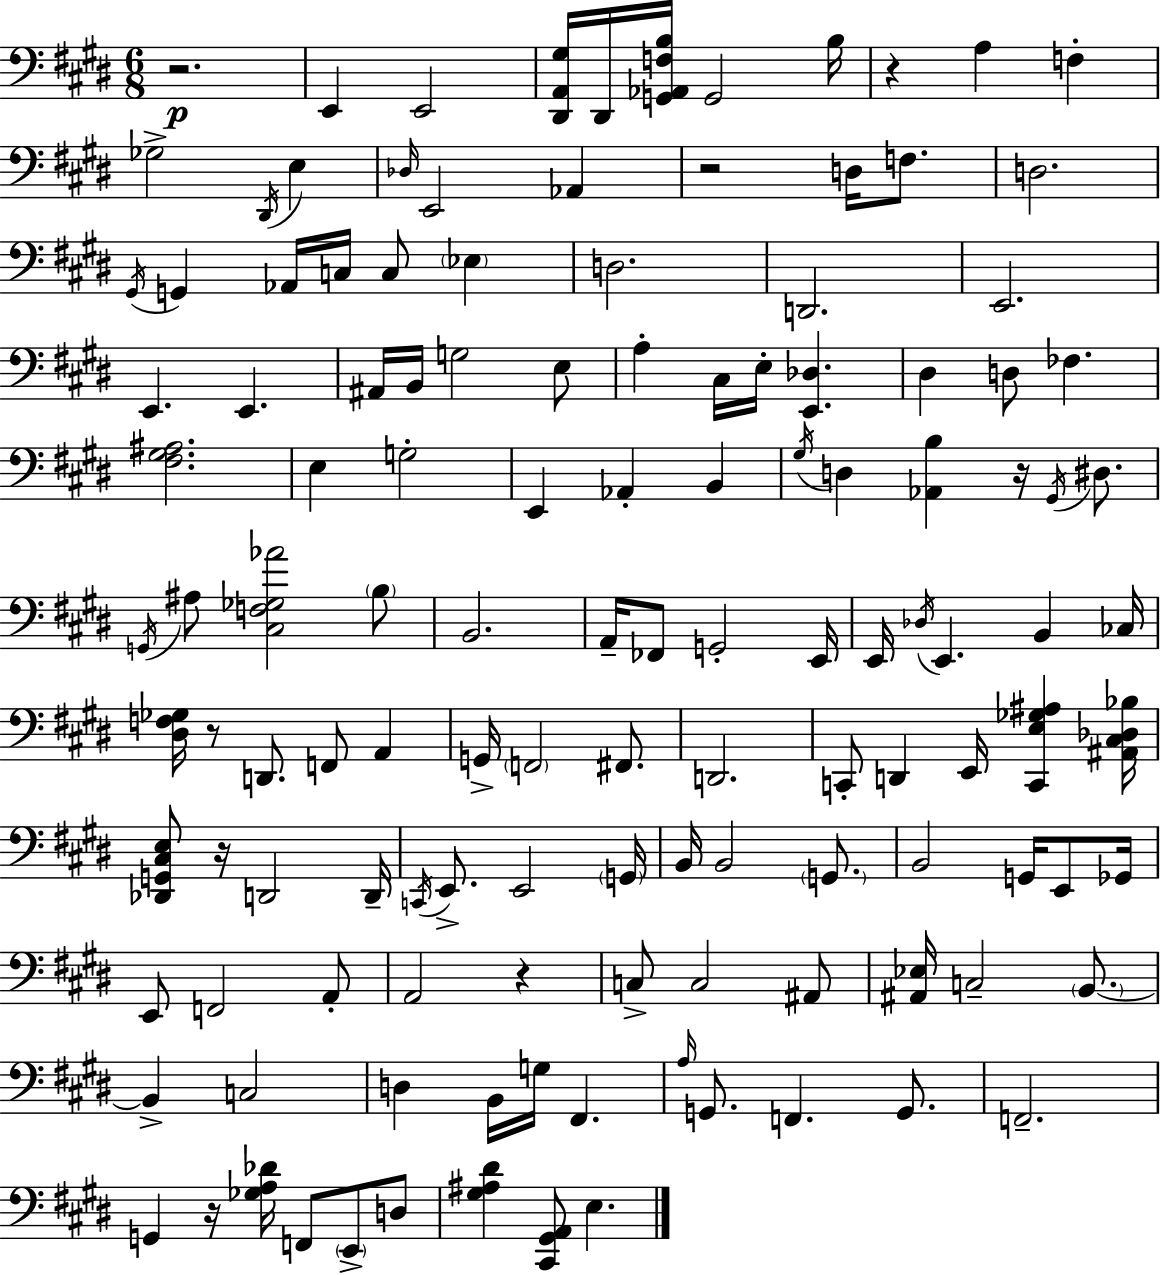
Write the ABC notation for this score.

X:1
T:
M:6/8
L:1/8
K:E clef=bass
!p!z6 | E,,2 E,,4 | [D,,A,,G,]/2 D,,/2 [=G,,_A,,=F,B,]/2 =G,,4 B,/2 | z2 A,2 .=F,2 |
!accent!_G,4 {/D,,/2} E,2 | {_D,/2} E,,4 _A,,2 | z4 =D,/2 =F,3/2 | =D,6 |
{/G,,/2} =G,,2 _A,,/2 =C,/2 =C, _E,2 | =D,6 | =D,,6 | E,,6 |
E,,3 E,,3 | ^A,,/2 B,,/2 =G,4 E, | .A,2 C,/2 .E,/2 [E,,_D,]3 | D,2 =D, _F,3 |
[F,G,^A,]6 | E,2 .=G,4 | E,,2 ._A,,2 B,,2 | {/G,/2} =D,2 [_A,,B,]2 z/2 {/G,,/2} ^D,3/2 |
{/=G,,/2} ^A, [C,=F,_G,_A]4 B, | B,,6 | !tenuto!A,,/2 _F,, .=G,,4 E,,/2 | E,,/2 {/_D,/2} E,,3 B,,2 _C,/2 |
[D,=F,_G,]/2 z =D,,3/2 =F,, A,,2 | !accent!=G,,/2 =F,,4 ^F,,3/2 | =D,,6 | .=C,, =D,,2 E,,/2 [=C,,E,_G,^A,]2 [^A,,^C,_D,_B,]/2 |
[_D,,=G,,C,E,] z/2 =D,,4 !tenuto!=D,,/2 | {/=C,,/2} !accent!E,,3/2 E,,4 =G,,/2 | B,,/2 B,,4 =G,,3/2 | B,,4 =G,,/2 E,, _G,,/2 |
E,, =F,,4 .A,, | A,,4 z2 | !accent!=C, =C,4 ^A,, | [^A,,_E,]/2 !tenuto!=C,4 B,,3/2- |
!accent!B,,2 =C,4 | =D,2 B,,/2 =G,/2 F,,3 | {A,/2} =G,,3/2 =F,,3 =G,,3/2 | !tenuto!=F,,6 |
=G,,2 z/2 [_G,A,_D]/2 =F,, !accent!E,, =D, | [G,^A,D]2 [C,,G,,=A,,] E,3 |]